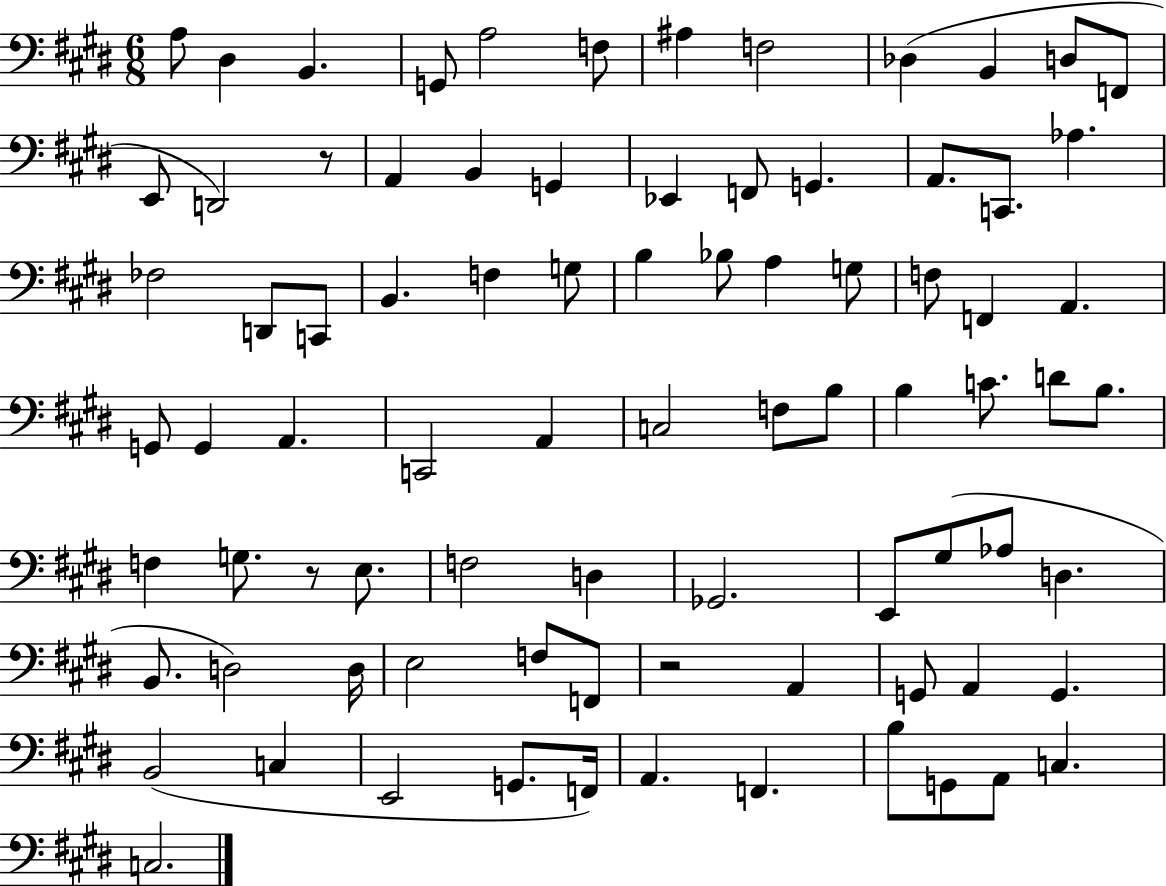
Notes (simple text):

A3/e D#3/q B2/q. G2/e A3/h F3/e A#3/q F3/h Db3/q B2/q D3/e F2/e E2/e D2/h R/e A2/q B2/q G2/q Eb2/q F2/e G2/q. A2/e. C2/e. Ab3/q. Fb3/h D2/e C2/e B2/q. F3/q G3/e B3/q Bb3/e A3/q G3/e F3/e F2/q A2/q. G2/e G2/q A2/q. C2/h A2/q C3/h F3/e B3/e B3/q C4/e. D4/e B3/e. F3/q G3/e. R/e E3/e. F3/h D3/q Gb2/h. E2/e G#3/e Ab3/e D3/q. B2/e. D3/h D3/s E3/h F3/e F2/e R/h A2/q G2/e A2/q G2/q. B2/h C3/q E2/h G2/e. F2/s A2/q. F2/q. B3/e G2/e A2/e C3/q. C3/h.